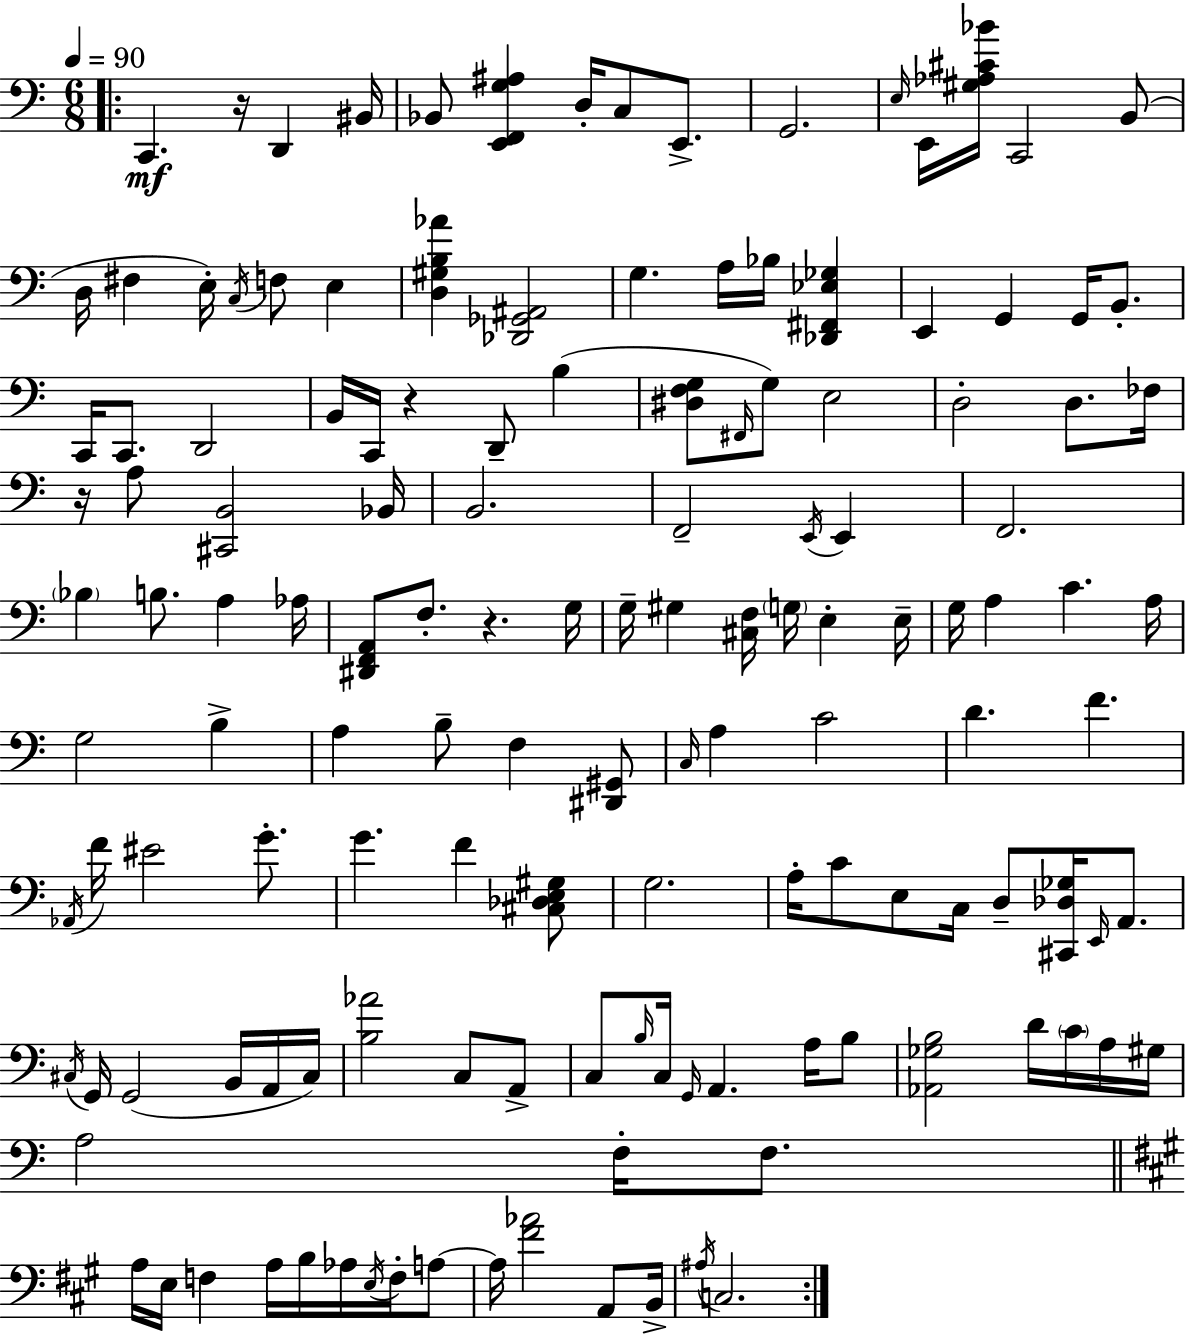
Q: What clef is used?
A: bass